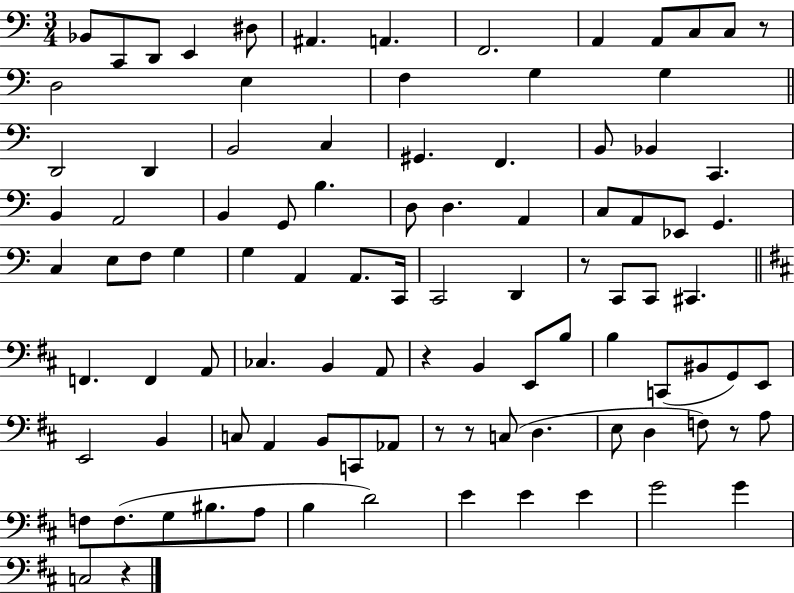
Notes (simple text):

Bb2/e C2/e D2/e E2/q D#3/e A#2/q. A2/q. F2/h. A2/q A2/e C3/e C3/e R/e D3/h E3/q F3/q G3/q G3/q D2/h D2/q B2/h C3/q G#2/q. F2/q. B2/e Bb2/q C2/q. B2/q A2/h B2/q G2/e B3/q. D3/e D3/q. A2/q C3/e A2/e Eb2/e G2/q. C3/q E3/e F3/e G3/q G3/q A2/q A2/e. C2/s C2/h D2/q R/e C2/e C2/e C#2/q. F2/q. F2/q A2/e Cb3/q. B2/q A2/e R/q B2/q E2/e B3/e B3/q C2/e B#2/e G2/e E2/e E2/h B2/q C3/e A2/q B2/e C2/e Ab2/e R/e R/e C3/e D3/q. E3/e D3/q F3/e R/e A3/e F3/e F3/e. G3/e B#3/e. A3/e B3/q D4/h E4/q E4/q E4/q G4/h G4/q C3/h R/q